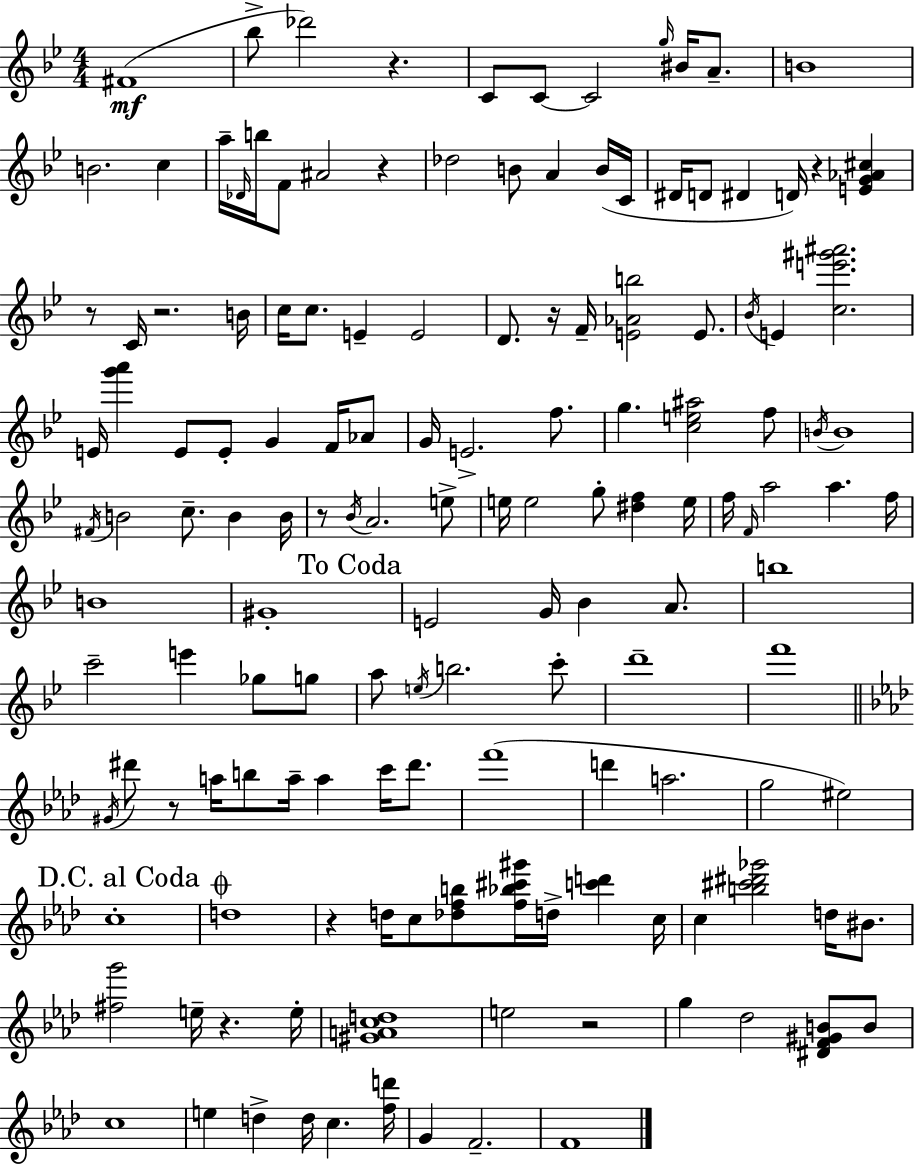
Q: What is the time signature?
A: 4/4